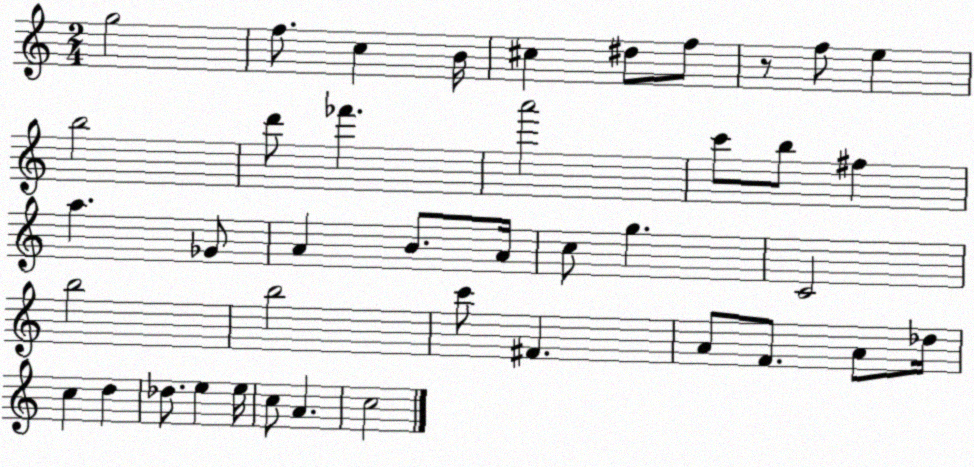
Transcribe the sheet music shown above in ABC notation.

X:1
T:
M:2/4
L:1/8
K:C
g4 | f3/2 c2 B/2 | ^c2 ^d f | z f e2 |
b4 | d' _f'3 | a'4 | c' b ^f2 |
a3 _G | A2 B3/2 A/2 | c g3 | C4 |
b4 | b4 | c' ^F3 | A F3/2 A _d/2 |
c2 d2 | _d3/2 e2 e/2 | c A3 | c4 |]